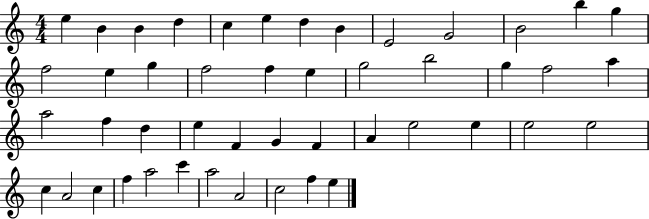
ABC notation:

X:1
T:
M:4/4
L:1/8
K:C
e2 B2 B2 d2 | c2 e2 d2 B2 | E4 G4 | B4 b2 g2 |
f4 e2 g2 | f4 f2 e2 | g4 b4 | g2 f4 a2 |
a4 f2 d2 | e2 F2 G2 F2 | A2 e4 e2 | e4 e4 |
c2 A4 c2 | f2 a4 c'2 | a4 A4 | c4 f2 e2 |]